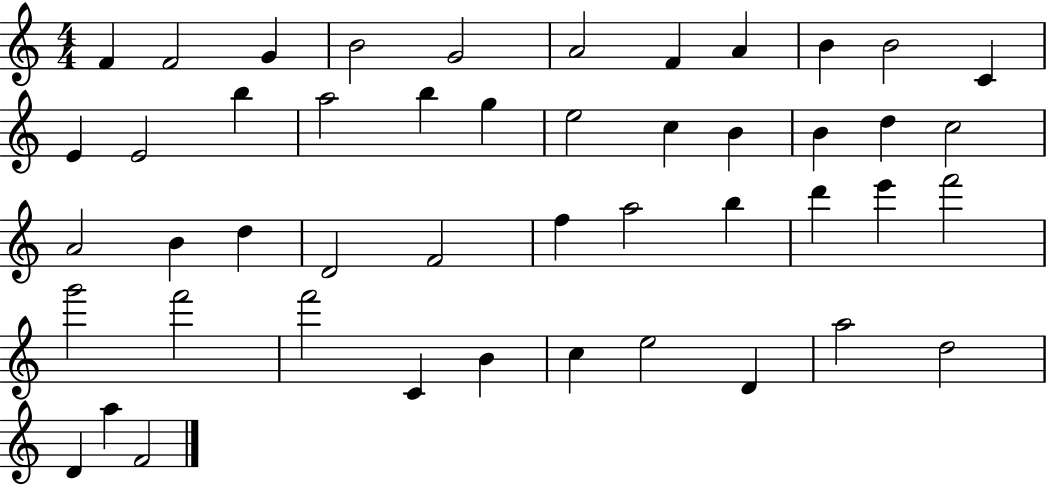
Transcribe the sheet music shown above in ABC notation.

X:1
T:
M:4/4
L:1/8
K:C
F2 F4 G2 | B4 G4 | A4 F2 A2 | B2 B4 C2 |
E2 E4 b2 | a4 b2 g2 | e4 c2 B2 | B2 d2 c4 |
A4 B2 d2 | D4 F4 | f2 a4 b2 | d'2 e'2 f'4 |
g'4 f'4 | f'4 C2 B2 | c2 e4 D2 | a4 d4 |
D2 a2 F4 |]